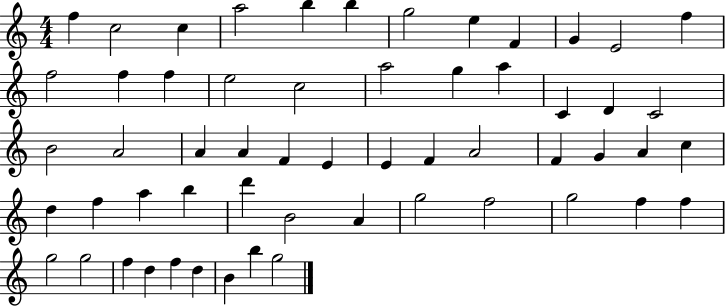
F5/q C5/h C5/q A5/h B5/q B5/q G5/h E5/q F4/q G4/q E4/h F5/q F5/h F5/q F5/q E5/h C5/h A5/h G5/q A5/q C4/q D4/q C4/h B4/h A4/h A4/q A4/q F4/q E4/q E4/q F4/q A4/h F4/q G4/q A4/q C5/q D5/q F5/q A5/q B5/q D6/q B4/h A4/q G5/h F5/h G5/h F5/q F5/q G5/h G5/h F5/q D5/q F5/q D5/q B4/q B5/q G5/h